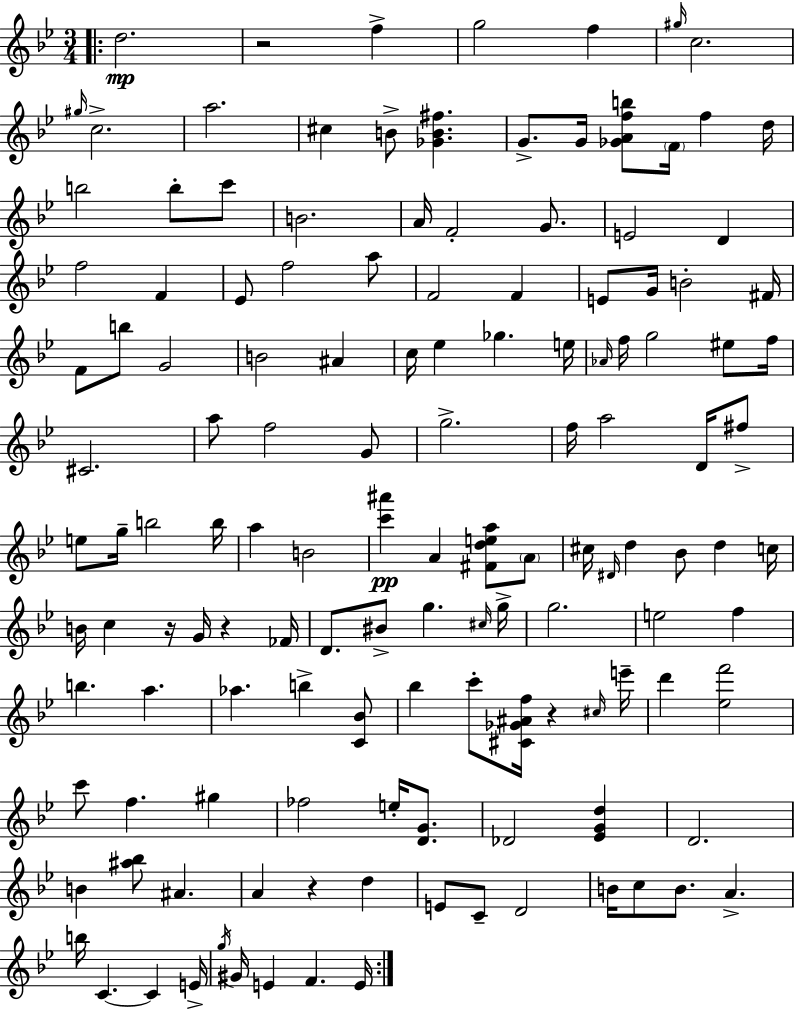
{
  \clef treble
  \numericTimeSignature
  \time 3/4
  \key bes \major
  \repeat volta 2 { \bar ".|:" d''2.\mp | r2 f''4-> | g''2 f''4 | \grace { gis''16 } c''2. | \break \grace { gis''16 } c''2.-> | a''2. | cis''4 b'8-> <ges' b' fis''>4. | g'8.-> g'16 <ges' a' f'' b''>8 \parenthesize f'16 f''4 d''16 | \break b''2 b''8-. c'''8 | b'2. | a'16 f'2-. g'8. | e'2 d'4 | \break f''2 f'4 | ees'8 f''2 a''8 | f'2 f'4 | e'8 g'16 b'2-. fis'16 | \break f'8 b''8 g'2 | b'2 ais'4 | c''16 ees''4 ges''4. e''16 | \grace { aes'16 } f''16 g''2 eis''8 f''16 | \break cis'2. | a''8 f''2 g'8 | g''2.-> | f''16 a''2 d'16 fis''8-> | \break e''8 g''16-- b''2 b''16 | a''4 b'2 | <c''' ais'''>4\pp a'4 <fis' d'' e'' a''>8 \parenthesize a'8 | cis''16 \grace { dis'16 } d''4 bes'8 d''4 c''16 | \break b'16 c''4 r16 g'16 r4 fes'16 | d'8. bis'8-> g''4. \grace { cis''16 } g''16-> | g''2. | e''2 f''4 | \break b''4. a''4. | aes''4. b''4-> <c' bes'>8 | bes''4 c'''8-. <cis' ges' ais' f''>16 r4 \grace { cis''16 } e'''16-- | d'''4 <ees'' f'''>2 | \break c'''8 f''4. gis''4 | fes''2 e''16-. <d' g'>8. | des'2 <ees' g' d''>4 | d'2. | \break b'4 <ais'' bes''>8 ais'4. | a'4 r4 d''4 | e'8 c'8-- d'2 | b'16 c''8 b'8. a'4.-> | \break b''16 c'4.~ c'4 e'16-> | \acciaccatura { g''16 } gis'16 e'4 f'4. e'16 | }
}